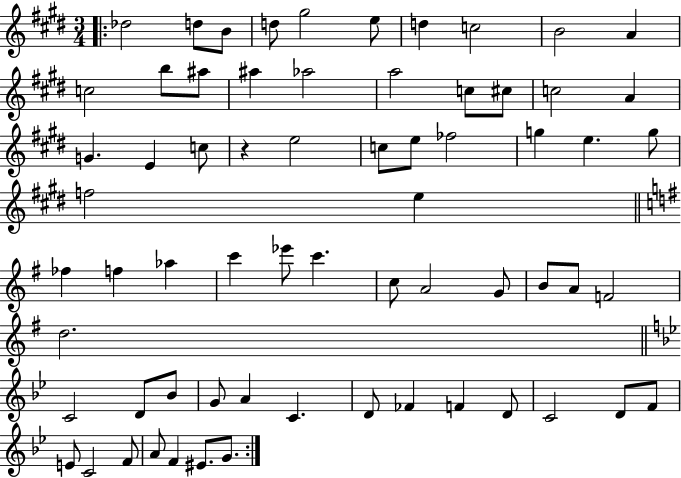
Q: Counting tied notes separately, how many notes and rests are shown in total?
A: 66